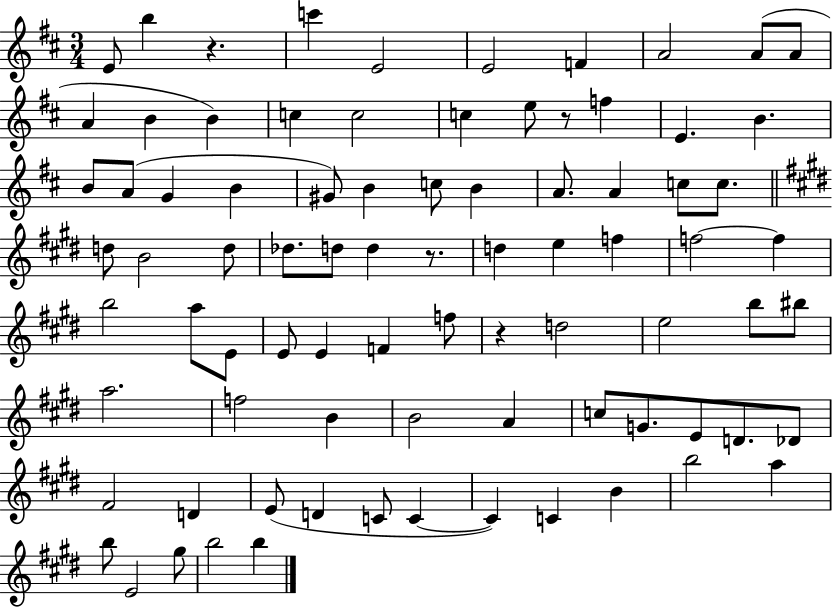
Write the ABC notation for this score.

X:1
T:
M:3/4
L:1/8
K:D
E b2 z3 | =c'2 E4 | E4 =F2 | A4 (A A |
A2 B2 B2) | =c2 =c4 | =c2 e z =f2 | E3 B3 |
B (A G2 B2 | ^G) B2 =c B2 | A3/2 A2 =c =c3/2 ||
K:E
=d B4 =d | _d3/2 =d =d2 z3/2 | =d2 e2 =f2 | =f4- =f2 |
b4 a E | E E2 =F2 =f | z2 =d4 | e4 b ^b |
a6 | =f4 B2 | B4 A2 | =c =G3/2 E =D3/2 _D |
F4 =D2 | (E =D2 =C =C2- | =C2) =C2 B2 | b4 a2 |
b E4 g | b4 b2 |]